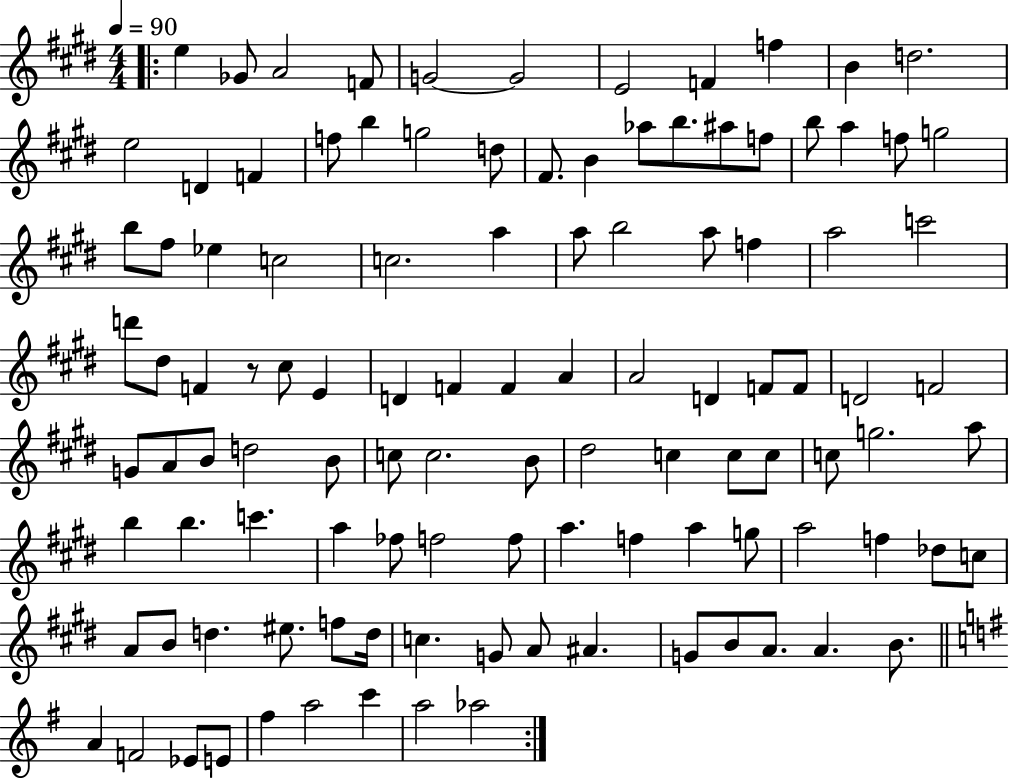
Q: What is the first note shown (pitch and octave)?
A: E5